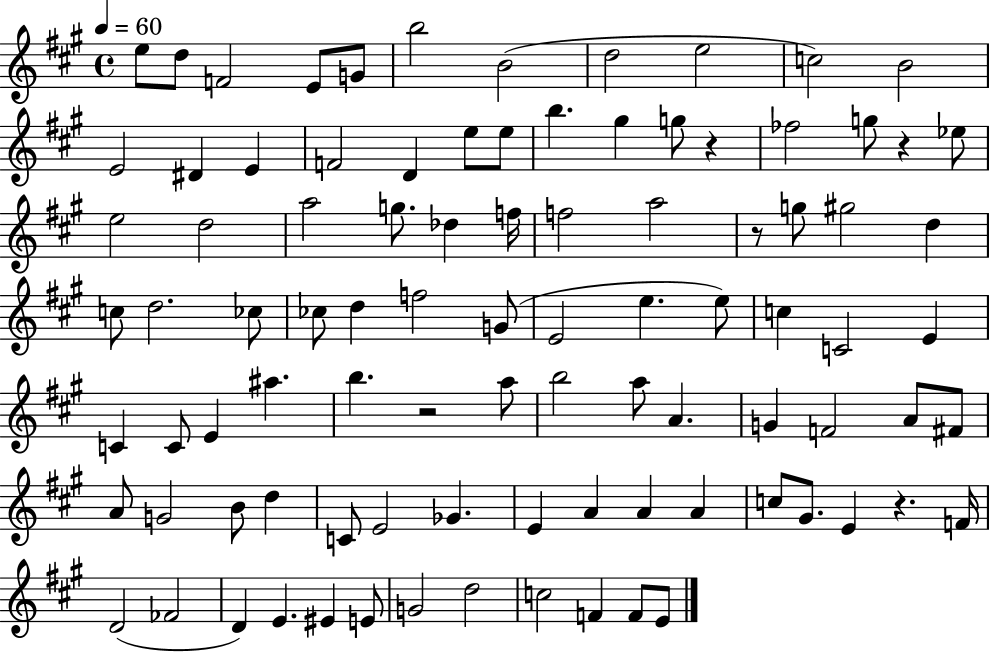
E5/e D5/e F4/h E4/e G4/e B5/h B4/h D5/h E5/h C5/h B4/h E4/h D#4/q E4/q F4/h D4/q E5/e E5/e B5/q. G#5/q G5/e R/q Fb5/h G5/e R/q Eb5/e E5/h D5/h A5/h G5/e. Db5/q F5/s F5/h A5/h R/e G5/e G#5/h D5/q C5/e D5/h. Cb5/e Cb5/e D5/q F5/h G4/e E4/h E5/q. E5/e C5/q C4/h E4/q C4/q C4/e E4/q A#5/q. B5/q. R/h A5/e B5/h A5/e A4/q. G4/q F4/h A4/e F#4/e A4/e G4/h B4/e D5/q C4/e E4/h Gb4/q. E4/q A4/q A4/q A4/q C5/e G#4/e. E4/q R/q. F4/s D4/h Fb4/h D4/q E4/q. E#4/q E4/e G4/h D5/h C5/h F4/q F4/e E4/e